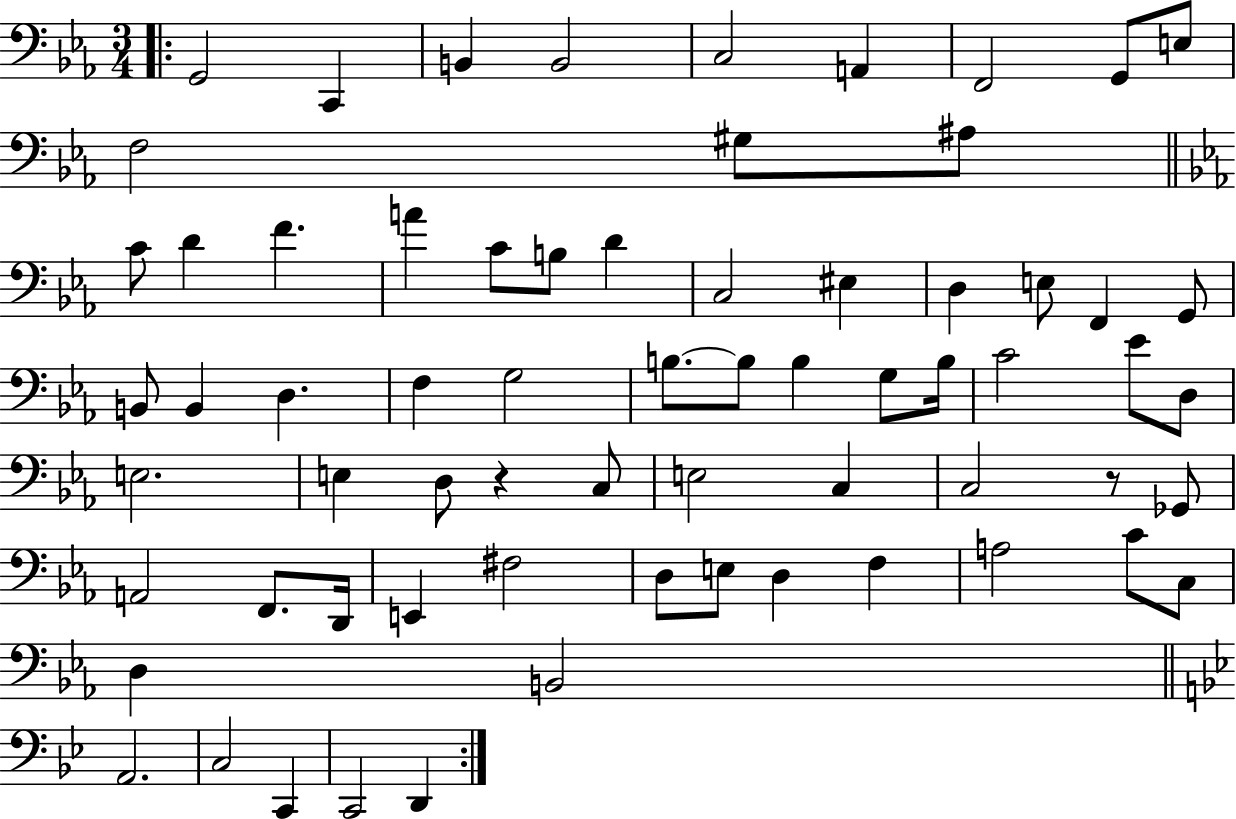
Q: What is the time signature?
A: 3/4